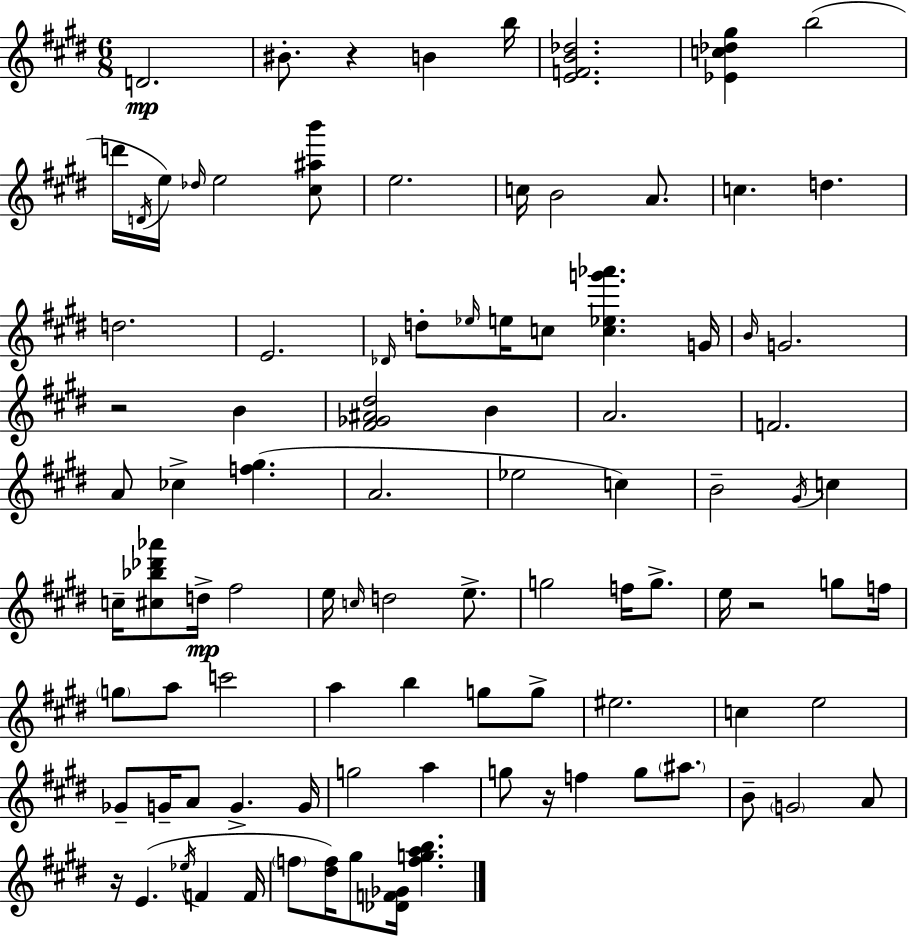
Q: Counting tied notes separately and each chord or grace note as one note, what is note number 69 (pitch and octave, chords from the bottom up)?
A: Gb4